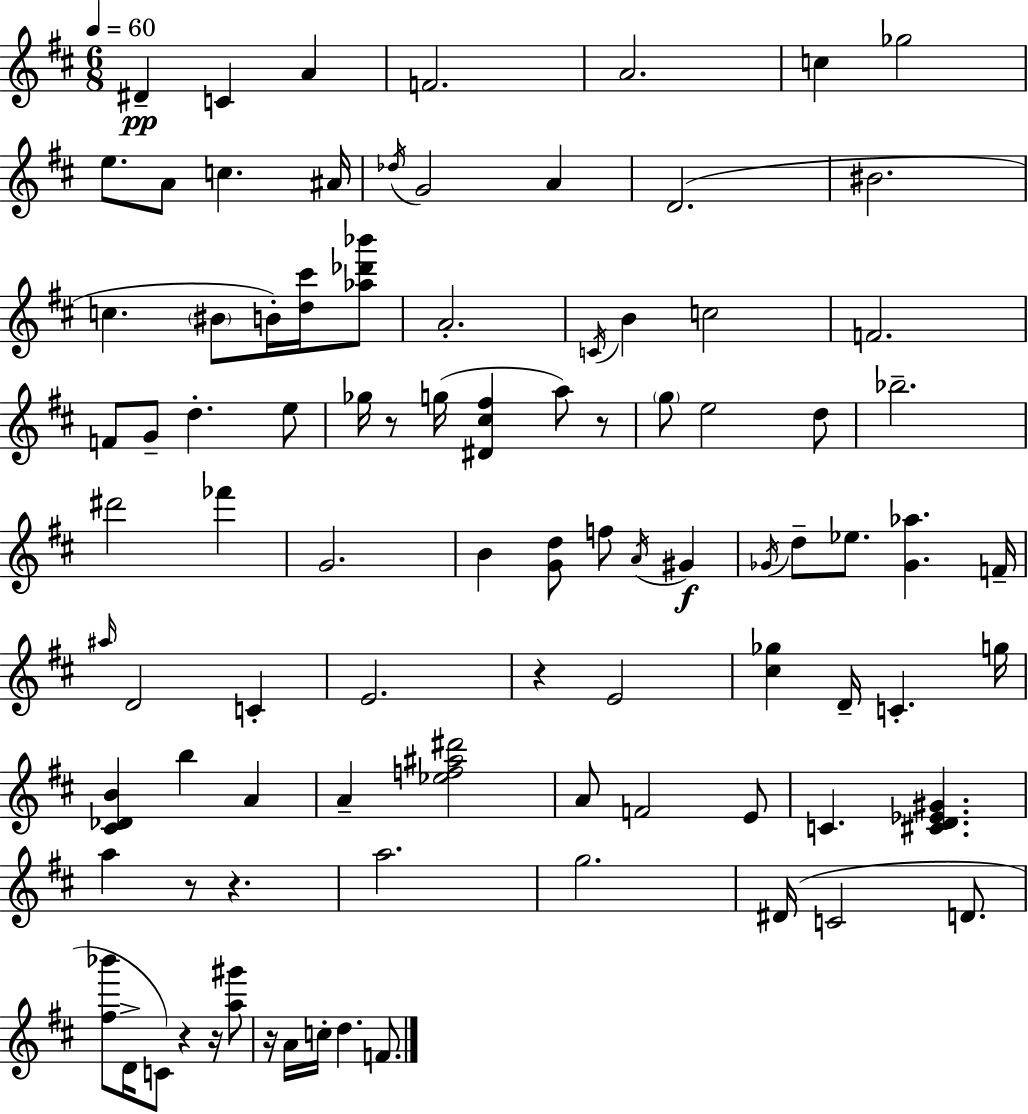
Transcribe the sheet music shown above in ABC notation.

X:1
T:
M:6/8
L:1/8
Q:1/4=60
K:D
!pp!!tenuto!^D2 =C2 A2 | =F6 | A6 | =c2 _g4 |
e3/2 A =c3 ^A/2 | {/_d/2} G4 A2 | (D6 | ^B6 |
=c3 ^B .=B/2) [d^c']/2 [_a_d'_b'] | .A6 | {/=C/2} B2 =c4 | =F6 |
=F !tenuto!G .d3 e | _g/2 z (=g/2 [^Dcf]2 a) z | g e4 d | !tenuto!_b6 |
^d'4 _f'2 | G6 | B2 [Gd] =f {/A/2} !f!^G2 | {/_G/2} !tenuto!d _e3/2 [_G_a]3 !tenuto!=F/2 |
{^a/2} D4 .=C2 | E6 | z2 E4 | [c_g]2 !tenuto!D/2 .=C3 =g/2 |
[C_DB]2 b2 A2 | !tenuto!A2 [_e=f^a^d']4 | A =F4 E | =C3 [^CD_E^G]3 |
a2 z z3 | a6 | g6 | (^D/2 =C4 =D3/2 |
[f_b'] !accent!D/2 =C) z2 z/2 [a^g'] | z/2 A/2 .=c/2 d3 =F3/2 |]